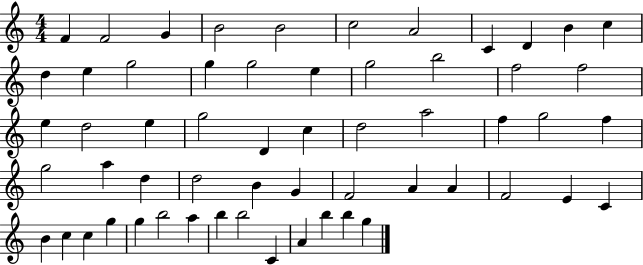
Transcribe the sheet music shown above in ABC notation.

X:1
T:
M:4/4
L:1/8
K:C
F2 F4 G2 | B4 B4 | c4 A4 | C2 D2 B2 c2 |
d2 e2 g4 | g2 g4 e2 | g4 b4 | f4 f4 |
e2 d4 e2 | g4 D2 c2 | d4 a4 | f2 g4 f2 |
g4 a2 d2 | d4 B2 G2 | F4 A2 A2 | F4 E2 C2 |
B2 c2 c2 g2 | g2 b4 a2 | b2 b4 C2 | A2 b2 b2 g2 |]